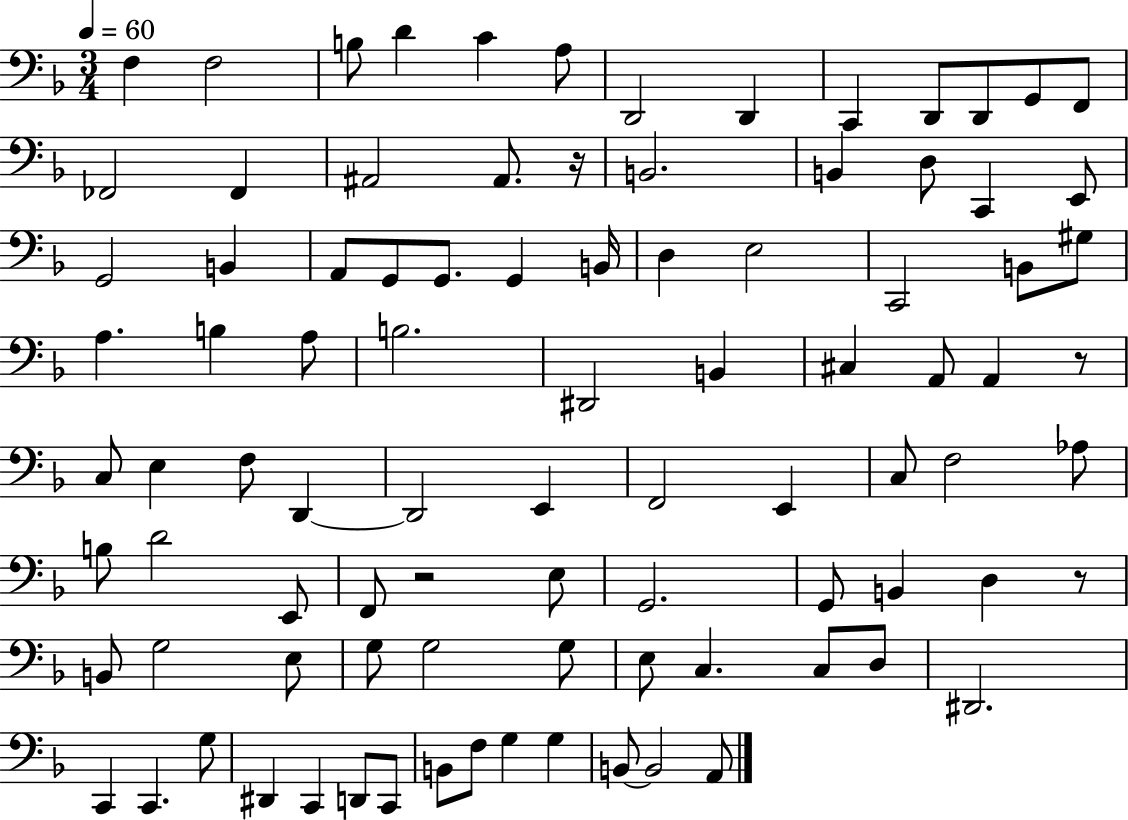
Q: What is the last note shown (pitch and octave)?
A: A2